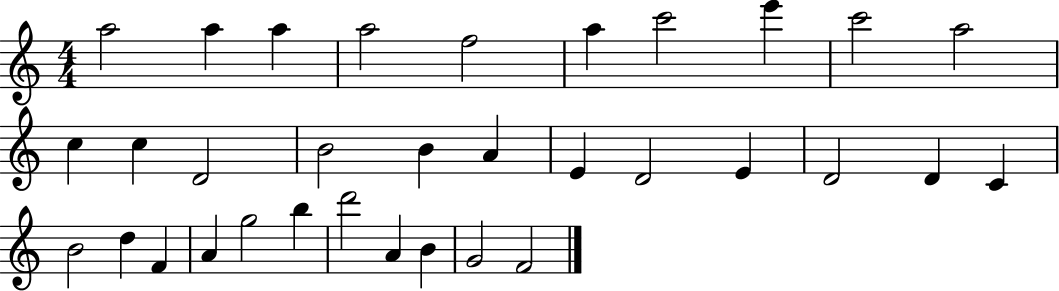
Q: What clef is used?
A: treble